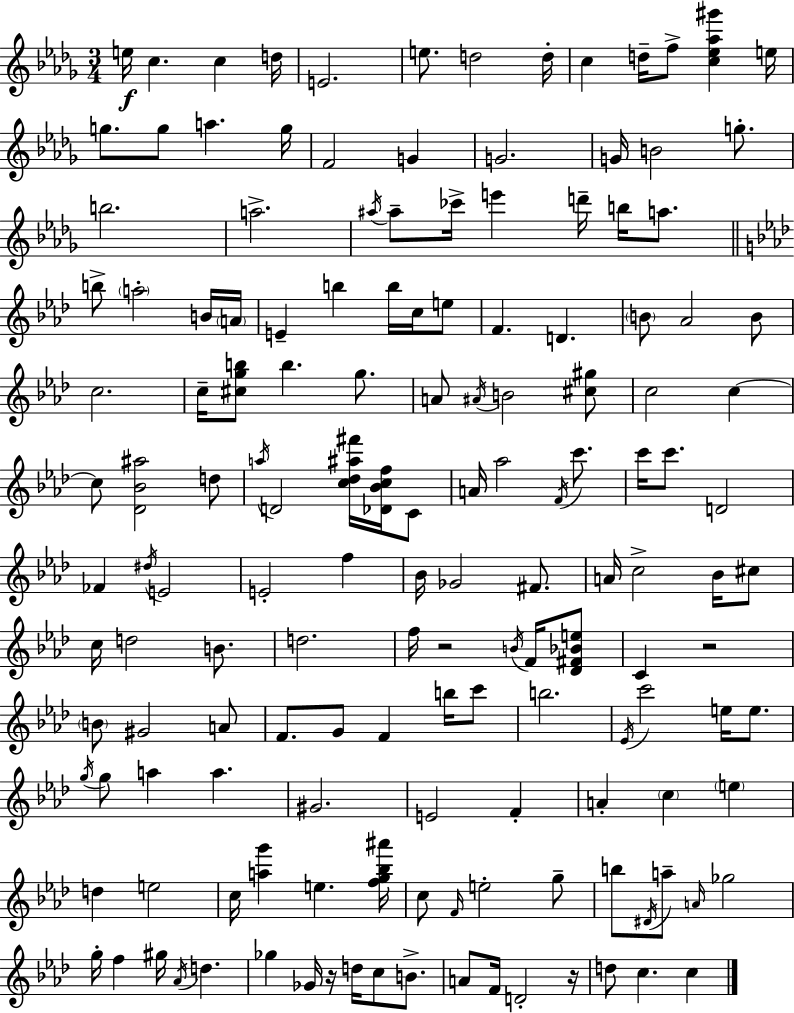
{
  \clef treble
  \numericTimeSignature
  \time 3/4
  \key bes \minor
  e''16\f c''4. c''4 d''16 | e'2. | e''8. d''2 d''16-. | c''4 d''16-- f''8-> <c'' ees'' aes'' gis'''>4 e''16 | \break g''8. g''8 a''4. g''16 | f'2 g'4 | g'2. | g'16 b'2 g''8.-. | \break b''2. | a''2.-> | \acciaccatura { ais''16 } ais''8-- ces'''16-> e'''4 d'''16-- b''16 a''8. | \bar "||" \break \key aes \major b''8-> \parenthesize a''2-. b'16 \parenthesize a'16 | e'4-- b''4 b''16 c''16 e''8 | f'4. d'4. | \parenthesize b'8 aes'2 b'8 | \break c''2. | c''16-- <cis'' g'' b''>8 b''4. g''8. | a'8 \acciaccatura { ais'16 } b'2 <cis'' gis''>8 | c''2 c''4~ | \break c''8 <des' bes' ais''>2 d''8 | \acciaccatura { a''16 } d'2 <c'' des'' ais'' fis'''>16 <des' bes' c'' f''>16 c'8 | a'16 aes''2 \acciaccatura { f'16 } c'''8. | c'''16 c'''8. d'2 | \break fes'4 \acciaccatura { dis''16 } e'2 | e'2-. f''4 | bes'16 ges'2 fis'8. | a'16 c''2-> bes'16 cis''8 | \break c''16 d''2 b'8. | d''2. | f''16 r2 \acciaccatura { b'16 } f'16 <des' fis' bes' e''>8 | c'4 r2 | \break \parenthesize b'8 gis'2 a'8 | f'8. g'8 f'4 b''16 c'''8 | b''2. | \acciaccatura { ees'16 } c'''2 e''16 e''8. | \break \acciaccatura { g''16 } g''8 a''4 a''4. | gis'2. | e'2 f'4-. | a'4-. \parenthesize c''4 \parenthesize e''4 | \break d''4 e''2 | c''16 <a'' g'''>4 e''4. <f'' g'' bes'' ais'''>16 | c''8 \grace { f'16 } e''2-. g''8-- | b''8 \acciaccatura { dis'16 } a''8-- \grace { a'16 } ges''2 | \break g''16-. f''4 gis''16 \acciaccatura { aes'16 } d''4. | ges''4 ges'16 r16 d''16 c''8 b'8.-> | a'8 f'16 d'2-. r16 | d''8 c''4. c''4 | \break \bar "|."
}